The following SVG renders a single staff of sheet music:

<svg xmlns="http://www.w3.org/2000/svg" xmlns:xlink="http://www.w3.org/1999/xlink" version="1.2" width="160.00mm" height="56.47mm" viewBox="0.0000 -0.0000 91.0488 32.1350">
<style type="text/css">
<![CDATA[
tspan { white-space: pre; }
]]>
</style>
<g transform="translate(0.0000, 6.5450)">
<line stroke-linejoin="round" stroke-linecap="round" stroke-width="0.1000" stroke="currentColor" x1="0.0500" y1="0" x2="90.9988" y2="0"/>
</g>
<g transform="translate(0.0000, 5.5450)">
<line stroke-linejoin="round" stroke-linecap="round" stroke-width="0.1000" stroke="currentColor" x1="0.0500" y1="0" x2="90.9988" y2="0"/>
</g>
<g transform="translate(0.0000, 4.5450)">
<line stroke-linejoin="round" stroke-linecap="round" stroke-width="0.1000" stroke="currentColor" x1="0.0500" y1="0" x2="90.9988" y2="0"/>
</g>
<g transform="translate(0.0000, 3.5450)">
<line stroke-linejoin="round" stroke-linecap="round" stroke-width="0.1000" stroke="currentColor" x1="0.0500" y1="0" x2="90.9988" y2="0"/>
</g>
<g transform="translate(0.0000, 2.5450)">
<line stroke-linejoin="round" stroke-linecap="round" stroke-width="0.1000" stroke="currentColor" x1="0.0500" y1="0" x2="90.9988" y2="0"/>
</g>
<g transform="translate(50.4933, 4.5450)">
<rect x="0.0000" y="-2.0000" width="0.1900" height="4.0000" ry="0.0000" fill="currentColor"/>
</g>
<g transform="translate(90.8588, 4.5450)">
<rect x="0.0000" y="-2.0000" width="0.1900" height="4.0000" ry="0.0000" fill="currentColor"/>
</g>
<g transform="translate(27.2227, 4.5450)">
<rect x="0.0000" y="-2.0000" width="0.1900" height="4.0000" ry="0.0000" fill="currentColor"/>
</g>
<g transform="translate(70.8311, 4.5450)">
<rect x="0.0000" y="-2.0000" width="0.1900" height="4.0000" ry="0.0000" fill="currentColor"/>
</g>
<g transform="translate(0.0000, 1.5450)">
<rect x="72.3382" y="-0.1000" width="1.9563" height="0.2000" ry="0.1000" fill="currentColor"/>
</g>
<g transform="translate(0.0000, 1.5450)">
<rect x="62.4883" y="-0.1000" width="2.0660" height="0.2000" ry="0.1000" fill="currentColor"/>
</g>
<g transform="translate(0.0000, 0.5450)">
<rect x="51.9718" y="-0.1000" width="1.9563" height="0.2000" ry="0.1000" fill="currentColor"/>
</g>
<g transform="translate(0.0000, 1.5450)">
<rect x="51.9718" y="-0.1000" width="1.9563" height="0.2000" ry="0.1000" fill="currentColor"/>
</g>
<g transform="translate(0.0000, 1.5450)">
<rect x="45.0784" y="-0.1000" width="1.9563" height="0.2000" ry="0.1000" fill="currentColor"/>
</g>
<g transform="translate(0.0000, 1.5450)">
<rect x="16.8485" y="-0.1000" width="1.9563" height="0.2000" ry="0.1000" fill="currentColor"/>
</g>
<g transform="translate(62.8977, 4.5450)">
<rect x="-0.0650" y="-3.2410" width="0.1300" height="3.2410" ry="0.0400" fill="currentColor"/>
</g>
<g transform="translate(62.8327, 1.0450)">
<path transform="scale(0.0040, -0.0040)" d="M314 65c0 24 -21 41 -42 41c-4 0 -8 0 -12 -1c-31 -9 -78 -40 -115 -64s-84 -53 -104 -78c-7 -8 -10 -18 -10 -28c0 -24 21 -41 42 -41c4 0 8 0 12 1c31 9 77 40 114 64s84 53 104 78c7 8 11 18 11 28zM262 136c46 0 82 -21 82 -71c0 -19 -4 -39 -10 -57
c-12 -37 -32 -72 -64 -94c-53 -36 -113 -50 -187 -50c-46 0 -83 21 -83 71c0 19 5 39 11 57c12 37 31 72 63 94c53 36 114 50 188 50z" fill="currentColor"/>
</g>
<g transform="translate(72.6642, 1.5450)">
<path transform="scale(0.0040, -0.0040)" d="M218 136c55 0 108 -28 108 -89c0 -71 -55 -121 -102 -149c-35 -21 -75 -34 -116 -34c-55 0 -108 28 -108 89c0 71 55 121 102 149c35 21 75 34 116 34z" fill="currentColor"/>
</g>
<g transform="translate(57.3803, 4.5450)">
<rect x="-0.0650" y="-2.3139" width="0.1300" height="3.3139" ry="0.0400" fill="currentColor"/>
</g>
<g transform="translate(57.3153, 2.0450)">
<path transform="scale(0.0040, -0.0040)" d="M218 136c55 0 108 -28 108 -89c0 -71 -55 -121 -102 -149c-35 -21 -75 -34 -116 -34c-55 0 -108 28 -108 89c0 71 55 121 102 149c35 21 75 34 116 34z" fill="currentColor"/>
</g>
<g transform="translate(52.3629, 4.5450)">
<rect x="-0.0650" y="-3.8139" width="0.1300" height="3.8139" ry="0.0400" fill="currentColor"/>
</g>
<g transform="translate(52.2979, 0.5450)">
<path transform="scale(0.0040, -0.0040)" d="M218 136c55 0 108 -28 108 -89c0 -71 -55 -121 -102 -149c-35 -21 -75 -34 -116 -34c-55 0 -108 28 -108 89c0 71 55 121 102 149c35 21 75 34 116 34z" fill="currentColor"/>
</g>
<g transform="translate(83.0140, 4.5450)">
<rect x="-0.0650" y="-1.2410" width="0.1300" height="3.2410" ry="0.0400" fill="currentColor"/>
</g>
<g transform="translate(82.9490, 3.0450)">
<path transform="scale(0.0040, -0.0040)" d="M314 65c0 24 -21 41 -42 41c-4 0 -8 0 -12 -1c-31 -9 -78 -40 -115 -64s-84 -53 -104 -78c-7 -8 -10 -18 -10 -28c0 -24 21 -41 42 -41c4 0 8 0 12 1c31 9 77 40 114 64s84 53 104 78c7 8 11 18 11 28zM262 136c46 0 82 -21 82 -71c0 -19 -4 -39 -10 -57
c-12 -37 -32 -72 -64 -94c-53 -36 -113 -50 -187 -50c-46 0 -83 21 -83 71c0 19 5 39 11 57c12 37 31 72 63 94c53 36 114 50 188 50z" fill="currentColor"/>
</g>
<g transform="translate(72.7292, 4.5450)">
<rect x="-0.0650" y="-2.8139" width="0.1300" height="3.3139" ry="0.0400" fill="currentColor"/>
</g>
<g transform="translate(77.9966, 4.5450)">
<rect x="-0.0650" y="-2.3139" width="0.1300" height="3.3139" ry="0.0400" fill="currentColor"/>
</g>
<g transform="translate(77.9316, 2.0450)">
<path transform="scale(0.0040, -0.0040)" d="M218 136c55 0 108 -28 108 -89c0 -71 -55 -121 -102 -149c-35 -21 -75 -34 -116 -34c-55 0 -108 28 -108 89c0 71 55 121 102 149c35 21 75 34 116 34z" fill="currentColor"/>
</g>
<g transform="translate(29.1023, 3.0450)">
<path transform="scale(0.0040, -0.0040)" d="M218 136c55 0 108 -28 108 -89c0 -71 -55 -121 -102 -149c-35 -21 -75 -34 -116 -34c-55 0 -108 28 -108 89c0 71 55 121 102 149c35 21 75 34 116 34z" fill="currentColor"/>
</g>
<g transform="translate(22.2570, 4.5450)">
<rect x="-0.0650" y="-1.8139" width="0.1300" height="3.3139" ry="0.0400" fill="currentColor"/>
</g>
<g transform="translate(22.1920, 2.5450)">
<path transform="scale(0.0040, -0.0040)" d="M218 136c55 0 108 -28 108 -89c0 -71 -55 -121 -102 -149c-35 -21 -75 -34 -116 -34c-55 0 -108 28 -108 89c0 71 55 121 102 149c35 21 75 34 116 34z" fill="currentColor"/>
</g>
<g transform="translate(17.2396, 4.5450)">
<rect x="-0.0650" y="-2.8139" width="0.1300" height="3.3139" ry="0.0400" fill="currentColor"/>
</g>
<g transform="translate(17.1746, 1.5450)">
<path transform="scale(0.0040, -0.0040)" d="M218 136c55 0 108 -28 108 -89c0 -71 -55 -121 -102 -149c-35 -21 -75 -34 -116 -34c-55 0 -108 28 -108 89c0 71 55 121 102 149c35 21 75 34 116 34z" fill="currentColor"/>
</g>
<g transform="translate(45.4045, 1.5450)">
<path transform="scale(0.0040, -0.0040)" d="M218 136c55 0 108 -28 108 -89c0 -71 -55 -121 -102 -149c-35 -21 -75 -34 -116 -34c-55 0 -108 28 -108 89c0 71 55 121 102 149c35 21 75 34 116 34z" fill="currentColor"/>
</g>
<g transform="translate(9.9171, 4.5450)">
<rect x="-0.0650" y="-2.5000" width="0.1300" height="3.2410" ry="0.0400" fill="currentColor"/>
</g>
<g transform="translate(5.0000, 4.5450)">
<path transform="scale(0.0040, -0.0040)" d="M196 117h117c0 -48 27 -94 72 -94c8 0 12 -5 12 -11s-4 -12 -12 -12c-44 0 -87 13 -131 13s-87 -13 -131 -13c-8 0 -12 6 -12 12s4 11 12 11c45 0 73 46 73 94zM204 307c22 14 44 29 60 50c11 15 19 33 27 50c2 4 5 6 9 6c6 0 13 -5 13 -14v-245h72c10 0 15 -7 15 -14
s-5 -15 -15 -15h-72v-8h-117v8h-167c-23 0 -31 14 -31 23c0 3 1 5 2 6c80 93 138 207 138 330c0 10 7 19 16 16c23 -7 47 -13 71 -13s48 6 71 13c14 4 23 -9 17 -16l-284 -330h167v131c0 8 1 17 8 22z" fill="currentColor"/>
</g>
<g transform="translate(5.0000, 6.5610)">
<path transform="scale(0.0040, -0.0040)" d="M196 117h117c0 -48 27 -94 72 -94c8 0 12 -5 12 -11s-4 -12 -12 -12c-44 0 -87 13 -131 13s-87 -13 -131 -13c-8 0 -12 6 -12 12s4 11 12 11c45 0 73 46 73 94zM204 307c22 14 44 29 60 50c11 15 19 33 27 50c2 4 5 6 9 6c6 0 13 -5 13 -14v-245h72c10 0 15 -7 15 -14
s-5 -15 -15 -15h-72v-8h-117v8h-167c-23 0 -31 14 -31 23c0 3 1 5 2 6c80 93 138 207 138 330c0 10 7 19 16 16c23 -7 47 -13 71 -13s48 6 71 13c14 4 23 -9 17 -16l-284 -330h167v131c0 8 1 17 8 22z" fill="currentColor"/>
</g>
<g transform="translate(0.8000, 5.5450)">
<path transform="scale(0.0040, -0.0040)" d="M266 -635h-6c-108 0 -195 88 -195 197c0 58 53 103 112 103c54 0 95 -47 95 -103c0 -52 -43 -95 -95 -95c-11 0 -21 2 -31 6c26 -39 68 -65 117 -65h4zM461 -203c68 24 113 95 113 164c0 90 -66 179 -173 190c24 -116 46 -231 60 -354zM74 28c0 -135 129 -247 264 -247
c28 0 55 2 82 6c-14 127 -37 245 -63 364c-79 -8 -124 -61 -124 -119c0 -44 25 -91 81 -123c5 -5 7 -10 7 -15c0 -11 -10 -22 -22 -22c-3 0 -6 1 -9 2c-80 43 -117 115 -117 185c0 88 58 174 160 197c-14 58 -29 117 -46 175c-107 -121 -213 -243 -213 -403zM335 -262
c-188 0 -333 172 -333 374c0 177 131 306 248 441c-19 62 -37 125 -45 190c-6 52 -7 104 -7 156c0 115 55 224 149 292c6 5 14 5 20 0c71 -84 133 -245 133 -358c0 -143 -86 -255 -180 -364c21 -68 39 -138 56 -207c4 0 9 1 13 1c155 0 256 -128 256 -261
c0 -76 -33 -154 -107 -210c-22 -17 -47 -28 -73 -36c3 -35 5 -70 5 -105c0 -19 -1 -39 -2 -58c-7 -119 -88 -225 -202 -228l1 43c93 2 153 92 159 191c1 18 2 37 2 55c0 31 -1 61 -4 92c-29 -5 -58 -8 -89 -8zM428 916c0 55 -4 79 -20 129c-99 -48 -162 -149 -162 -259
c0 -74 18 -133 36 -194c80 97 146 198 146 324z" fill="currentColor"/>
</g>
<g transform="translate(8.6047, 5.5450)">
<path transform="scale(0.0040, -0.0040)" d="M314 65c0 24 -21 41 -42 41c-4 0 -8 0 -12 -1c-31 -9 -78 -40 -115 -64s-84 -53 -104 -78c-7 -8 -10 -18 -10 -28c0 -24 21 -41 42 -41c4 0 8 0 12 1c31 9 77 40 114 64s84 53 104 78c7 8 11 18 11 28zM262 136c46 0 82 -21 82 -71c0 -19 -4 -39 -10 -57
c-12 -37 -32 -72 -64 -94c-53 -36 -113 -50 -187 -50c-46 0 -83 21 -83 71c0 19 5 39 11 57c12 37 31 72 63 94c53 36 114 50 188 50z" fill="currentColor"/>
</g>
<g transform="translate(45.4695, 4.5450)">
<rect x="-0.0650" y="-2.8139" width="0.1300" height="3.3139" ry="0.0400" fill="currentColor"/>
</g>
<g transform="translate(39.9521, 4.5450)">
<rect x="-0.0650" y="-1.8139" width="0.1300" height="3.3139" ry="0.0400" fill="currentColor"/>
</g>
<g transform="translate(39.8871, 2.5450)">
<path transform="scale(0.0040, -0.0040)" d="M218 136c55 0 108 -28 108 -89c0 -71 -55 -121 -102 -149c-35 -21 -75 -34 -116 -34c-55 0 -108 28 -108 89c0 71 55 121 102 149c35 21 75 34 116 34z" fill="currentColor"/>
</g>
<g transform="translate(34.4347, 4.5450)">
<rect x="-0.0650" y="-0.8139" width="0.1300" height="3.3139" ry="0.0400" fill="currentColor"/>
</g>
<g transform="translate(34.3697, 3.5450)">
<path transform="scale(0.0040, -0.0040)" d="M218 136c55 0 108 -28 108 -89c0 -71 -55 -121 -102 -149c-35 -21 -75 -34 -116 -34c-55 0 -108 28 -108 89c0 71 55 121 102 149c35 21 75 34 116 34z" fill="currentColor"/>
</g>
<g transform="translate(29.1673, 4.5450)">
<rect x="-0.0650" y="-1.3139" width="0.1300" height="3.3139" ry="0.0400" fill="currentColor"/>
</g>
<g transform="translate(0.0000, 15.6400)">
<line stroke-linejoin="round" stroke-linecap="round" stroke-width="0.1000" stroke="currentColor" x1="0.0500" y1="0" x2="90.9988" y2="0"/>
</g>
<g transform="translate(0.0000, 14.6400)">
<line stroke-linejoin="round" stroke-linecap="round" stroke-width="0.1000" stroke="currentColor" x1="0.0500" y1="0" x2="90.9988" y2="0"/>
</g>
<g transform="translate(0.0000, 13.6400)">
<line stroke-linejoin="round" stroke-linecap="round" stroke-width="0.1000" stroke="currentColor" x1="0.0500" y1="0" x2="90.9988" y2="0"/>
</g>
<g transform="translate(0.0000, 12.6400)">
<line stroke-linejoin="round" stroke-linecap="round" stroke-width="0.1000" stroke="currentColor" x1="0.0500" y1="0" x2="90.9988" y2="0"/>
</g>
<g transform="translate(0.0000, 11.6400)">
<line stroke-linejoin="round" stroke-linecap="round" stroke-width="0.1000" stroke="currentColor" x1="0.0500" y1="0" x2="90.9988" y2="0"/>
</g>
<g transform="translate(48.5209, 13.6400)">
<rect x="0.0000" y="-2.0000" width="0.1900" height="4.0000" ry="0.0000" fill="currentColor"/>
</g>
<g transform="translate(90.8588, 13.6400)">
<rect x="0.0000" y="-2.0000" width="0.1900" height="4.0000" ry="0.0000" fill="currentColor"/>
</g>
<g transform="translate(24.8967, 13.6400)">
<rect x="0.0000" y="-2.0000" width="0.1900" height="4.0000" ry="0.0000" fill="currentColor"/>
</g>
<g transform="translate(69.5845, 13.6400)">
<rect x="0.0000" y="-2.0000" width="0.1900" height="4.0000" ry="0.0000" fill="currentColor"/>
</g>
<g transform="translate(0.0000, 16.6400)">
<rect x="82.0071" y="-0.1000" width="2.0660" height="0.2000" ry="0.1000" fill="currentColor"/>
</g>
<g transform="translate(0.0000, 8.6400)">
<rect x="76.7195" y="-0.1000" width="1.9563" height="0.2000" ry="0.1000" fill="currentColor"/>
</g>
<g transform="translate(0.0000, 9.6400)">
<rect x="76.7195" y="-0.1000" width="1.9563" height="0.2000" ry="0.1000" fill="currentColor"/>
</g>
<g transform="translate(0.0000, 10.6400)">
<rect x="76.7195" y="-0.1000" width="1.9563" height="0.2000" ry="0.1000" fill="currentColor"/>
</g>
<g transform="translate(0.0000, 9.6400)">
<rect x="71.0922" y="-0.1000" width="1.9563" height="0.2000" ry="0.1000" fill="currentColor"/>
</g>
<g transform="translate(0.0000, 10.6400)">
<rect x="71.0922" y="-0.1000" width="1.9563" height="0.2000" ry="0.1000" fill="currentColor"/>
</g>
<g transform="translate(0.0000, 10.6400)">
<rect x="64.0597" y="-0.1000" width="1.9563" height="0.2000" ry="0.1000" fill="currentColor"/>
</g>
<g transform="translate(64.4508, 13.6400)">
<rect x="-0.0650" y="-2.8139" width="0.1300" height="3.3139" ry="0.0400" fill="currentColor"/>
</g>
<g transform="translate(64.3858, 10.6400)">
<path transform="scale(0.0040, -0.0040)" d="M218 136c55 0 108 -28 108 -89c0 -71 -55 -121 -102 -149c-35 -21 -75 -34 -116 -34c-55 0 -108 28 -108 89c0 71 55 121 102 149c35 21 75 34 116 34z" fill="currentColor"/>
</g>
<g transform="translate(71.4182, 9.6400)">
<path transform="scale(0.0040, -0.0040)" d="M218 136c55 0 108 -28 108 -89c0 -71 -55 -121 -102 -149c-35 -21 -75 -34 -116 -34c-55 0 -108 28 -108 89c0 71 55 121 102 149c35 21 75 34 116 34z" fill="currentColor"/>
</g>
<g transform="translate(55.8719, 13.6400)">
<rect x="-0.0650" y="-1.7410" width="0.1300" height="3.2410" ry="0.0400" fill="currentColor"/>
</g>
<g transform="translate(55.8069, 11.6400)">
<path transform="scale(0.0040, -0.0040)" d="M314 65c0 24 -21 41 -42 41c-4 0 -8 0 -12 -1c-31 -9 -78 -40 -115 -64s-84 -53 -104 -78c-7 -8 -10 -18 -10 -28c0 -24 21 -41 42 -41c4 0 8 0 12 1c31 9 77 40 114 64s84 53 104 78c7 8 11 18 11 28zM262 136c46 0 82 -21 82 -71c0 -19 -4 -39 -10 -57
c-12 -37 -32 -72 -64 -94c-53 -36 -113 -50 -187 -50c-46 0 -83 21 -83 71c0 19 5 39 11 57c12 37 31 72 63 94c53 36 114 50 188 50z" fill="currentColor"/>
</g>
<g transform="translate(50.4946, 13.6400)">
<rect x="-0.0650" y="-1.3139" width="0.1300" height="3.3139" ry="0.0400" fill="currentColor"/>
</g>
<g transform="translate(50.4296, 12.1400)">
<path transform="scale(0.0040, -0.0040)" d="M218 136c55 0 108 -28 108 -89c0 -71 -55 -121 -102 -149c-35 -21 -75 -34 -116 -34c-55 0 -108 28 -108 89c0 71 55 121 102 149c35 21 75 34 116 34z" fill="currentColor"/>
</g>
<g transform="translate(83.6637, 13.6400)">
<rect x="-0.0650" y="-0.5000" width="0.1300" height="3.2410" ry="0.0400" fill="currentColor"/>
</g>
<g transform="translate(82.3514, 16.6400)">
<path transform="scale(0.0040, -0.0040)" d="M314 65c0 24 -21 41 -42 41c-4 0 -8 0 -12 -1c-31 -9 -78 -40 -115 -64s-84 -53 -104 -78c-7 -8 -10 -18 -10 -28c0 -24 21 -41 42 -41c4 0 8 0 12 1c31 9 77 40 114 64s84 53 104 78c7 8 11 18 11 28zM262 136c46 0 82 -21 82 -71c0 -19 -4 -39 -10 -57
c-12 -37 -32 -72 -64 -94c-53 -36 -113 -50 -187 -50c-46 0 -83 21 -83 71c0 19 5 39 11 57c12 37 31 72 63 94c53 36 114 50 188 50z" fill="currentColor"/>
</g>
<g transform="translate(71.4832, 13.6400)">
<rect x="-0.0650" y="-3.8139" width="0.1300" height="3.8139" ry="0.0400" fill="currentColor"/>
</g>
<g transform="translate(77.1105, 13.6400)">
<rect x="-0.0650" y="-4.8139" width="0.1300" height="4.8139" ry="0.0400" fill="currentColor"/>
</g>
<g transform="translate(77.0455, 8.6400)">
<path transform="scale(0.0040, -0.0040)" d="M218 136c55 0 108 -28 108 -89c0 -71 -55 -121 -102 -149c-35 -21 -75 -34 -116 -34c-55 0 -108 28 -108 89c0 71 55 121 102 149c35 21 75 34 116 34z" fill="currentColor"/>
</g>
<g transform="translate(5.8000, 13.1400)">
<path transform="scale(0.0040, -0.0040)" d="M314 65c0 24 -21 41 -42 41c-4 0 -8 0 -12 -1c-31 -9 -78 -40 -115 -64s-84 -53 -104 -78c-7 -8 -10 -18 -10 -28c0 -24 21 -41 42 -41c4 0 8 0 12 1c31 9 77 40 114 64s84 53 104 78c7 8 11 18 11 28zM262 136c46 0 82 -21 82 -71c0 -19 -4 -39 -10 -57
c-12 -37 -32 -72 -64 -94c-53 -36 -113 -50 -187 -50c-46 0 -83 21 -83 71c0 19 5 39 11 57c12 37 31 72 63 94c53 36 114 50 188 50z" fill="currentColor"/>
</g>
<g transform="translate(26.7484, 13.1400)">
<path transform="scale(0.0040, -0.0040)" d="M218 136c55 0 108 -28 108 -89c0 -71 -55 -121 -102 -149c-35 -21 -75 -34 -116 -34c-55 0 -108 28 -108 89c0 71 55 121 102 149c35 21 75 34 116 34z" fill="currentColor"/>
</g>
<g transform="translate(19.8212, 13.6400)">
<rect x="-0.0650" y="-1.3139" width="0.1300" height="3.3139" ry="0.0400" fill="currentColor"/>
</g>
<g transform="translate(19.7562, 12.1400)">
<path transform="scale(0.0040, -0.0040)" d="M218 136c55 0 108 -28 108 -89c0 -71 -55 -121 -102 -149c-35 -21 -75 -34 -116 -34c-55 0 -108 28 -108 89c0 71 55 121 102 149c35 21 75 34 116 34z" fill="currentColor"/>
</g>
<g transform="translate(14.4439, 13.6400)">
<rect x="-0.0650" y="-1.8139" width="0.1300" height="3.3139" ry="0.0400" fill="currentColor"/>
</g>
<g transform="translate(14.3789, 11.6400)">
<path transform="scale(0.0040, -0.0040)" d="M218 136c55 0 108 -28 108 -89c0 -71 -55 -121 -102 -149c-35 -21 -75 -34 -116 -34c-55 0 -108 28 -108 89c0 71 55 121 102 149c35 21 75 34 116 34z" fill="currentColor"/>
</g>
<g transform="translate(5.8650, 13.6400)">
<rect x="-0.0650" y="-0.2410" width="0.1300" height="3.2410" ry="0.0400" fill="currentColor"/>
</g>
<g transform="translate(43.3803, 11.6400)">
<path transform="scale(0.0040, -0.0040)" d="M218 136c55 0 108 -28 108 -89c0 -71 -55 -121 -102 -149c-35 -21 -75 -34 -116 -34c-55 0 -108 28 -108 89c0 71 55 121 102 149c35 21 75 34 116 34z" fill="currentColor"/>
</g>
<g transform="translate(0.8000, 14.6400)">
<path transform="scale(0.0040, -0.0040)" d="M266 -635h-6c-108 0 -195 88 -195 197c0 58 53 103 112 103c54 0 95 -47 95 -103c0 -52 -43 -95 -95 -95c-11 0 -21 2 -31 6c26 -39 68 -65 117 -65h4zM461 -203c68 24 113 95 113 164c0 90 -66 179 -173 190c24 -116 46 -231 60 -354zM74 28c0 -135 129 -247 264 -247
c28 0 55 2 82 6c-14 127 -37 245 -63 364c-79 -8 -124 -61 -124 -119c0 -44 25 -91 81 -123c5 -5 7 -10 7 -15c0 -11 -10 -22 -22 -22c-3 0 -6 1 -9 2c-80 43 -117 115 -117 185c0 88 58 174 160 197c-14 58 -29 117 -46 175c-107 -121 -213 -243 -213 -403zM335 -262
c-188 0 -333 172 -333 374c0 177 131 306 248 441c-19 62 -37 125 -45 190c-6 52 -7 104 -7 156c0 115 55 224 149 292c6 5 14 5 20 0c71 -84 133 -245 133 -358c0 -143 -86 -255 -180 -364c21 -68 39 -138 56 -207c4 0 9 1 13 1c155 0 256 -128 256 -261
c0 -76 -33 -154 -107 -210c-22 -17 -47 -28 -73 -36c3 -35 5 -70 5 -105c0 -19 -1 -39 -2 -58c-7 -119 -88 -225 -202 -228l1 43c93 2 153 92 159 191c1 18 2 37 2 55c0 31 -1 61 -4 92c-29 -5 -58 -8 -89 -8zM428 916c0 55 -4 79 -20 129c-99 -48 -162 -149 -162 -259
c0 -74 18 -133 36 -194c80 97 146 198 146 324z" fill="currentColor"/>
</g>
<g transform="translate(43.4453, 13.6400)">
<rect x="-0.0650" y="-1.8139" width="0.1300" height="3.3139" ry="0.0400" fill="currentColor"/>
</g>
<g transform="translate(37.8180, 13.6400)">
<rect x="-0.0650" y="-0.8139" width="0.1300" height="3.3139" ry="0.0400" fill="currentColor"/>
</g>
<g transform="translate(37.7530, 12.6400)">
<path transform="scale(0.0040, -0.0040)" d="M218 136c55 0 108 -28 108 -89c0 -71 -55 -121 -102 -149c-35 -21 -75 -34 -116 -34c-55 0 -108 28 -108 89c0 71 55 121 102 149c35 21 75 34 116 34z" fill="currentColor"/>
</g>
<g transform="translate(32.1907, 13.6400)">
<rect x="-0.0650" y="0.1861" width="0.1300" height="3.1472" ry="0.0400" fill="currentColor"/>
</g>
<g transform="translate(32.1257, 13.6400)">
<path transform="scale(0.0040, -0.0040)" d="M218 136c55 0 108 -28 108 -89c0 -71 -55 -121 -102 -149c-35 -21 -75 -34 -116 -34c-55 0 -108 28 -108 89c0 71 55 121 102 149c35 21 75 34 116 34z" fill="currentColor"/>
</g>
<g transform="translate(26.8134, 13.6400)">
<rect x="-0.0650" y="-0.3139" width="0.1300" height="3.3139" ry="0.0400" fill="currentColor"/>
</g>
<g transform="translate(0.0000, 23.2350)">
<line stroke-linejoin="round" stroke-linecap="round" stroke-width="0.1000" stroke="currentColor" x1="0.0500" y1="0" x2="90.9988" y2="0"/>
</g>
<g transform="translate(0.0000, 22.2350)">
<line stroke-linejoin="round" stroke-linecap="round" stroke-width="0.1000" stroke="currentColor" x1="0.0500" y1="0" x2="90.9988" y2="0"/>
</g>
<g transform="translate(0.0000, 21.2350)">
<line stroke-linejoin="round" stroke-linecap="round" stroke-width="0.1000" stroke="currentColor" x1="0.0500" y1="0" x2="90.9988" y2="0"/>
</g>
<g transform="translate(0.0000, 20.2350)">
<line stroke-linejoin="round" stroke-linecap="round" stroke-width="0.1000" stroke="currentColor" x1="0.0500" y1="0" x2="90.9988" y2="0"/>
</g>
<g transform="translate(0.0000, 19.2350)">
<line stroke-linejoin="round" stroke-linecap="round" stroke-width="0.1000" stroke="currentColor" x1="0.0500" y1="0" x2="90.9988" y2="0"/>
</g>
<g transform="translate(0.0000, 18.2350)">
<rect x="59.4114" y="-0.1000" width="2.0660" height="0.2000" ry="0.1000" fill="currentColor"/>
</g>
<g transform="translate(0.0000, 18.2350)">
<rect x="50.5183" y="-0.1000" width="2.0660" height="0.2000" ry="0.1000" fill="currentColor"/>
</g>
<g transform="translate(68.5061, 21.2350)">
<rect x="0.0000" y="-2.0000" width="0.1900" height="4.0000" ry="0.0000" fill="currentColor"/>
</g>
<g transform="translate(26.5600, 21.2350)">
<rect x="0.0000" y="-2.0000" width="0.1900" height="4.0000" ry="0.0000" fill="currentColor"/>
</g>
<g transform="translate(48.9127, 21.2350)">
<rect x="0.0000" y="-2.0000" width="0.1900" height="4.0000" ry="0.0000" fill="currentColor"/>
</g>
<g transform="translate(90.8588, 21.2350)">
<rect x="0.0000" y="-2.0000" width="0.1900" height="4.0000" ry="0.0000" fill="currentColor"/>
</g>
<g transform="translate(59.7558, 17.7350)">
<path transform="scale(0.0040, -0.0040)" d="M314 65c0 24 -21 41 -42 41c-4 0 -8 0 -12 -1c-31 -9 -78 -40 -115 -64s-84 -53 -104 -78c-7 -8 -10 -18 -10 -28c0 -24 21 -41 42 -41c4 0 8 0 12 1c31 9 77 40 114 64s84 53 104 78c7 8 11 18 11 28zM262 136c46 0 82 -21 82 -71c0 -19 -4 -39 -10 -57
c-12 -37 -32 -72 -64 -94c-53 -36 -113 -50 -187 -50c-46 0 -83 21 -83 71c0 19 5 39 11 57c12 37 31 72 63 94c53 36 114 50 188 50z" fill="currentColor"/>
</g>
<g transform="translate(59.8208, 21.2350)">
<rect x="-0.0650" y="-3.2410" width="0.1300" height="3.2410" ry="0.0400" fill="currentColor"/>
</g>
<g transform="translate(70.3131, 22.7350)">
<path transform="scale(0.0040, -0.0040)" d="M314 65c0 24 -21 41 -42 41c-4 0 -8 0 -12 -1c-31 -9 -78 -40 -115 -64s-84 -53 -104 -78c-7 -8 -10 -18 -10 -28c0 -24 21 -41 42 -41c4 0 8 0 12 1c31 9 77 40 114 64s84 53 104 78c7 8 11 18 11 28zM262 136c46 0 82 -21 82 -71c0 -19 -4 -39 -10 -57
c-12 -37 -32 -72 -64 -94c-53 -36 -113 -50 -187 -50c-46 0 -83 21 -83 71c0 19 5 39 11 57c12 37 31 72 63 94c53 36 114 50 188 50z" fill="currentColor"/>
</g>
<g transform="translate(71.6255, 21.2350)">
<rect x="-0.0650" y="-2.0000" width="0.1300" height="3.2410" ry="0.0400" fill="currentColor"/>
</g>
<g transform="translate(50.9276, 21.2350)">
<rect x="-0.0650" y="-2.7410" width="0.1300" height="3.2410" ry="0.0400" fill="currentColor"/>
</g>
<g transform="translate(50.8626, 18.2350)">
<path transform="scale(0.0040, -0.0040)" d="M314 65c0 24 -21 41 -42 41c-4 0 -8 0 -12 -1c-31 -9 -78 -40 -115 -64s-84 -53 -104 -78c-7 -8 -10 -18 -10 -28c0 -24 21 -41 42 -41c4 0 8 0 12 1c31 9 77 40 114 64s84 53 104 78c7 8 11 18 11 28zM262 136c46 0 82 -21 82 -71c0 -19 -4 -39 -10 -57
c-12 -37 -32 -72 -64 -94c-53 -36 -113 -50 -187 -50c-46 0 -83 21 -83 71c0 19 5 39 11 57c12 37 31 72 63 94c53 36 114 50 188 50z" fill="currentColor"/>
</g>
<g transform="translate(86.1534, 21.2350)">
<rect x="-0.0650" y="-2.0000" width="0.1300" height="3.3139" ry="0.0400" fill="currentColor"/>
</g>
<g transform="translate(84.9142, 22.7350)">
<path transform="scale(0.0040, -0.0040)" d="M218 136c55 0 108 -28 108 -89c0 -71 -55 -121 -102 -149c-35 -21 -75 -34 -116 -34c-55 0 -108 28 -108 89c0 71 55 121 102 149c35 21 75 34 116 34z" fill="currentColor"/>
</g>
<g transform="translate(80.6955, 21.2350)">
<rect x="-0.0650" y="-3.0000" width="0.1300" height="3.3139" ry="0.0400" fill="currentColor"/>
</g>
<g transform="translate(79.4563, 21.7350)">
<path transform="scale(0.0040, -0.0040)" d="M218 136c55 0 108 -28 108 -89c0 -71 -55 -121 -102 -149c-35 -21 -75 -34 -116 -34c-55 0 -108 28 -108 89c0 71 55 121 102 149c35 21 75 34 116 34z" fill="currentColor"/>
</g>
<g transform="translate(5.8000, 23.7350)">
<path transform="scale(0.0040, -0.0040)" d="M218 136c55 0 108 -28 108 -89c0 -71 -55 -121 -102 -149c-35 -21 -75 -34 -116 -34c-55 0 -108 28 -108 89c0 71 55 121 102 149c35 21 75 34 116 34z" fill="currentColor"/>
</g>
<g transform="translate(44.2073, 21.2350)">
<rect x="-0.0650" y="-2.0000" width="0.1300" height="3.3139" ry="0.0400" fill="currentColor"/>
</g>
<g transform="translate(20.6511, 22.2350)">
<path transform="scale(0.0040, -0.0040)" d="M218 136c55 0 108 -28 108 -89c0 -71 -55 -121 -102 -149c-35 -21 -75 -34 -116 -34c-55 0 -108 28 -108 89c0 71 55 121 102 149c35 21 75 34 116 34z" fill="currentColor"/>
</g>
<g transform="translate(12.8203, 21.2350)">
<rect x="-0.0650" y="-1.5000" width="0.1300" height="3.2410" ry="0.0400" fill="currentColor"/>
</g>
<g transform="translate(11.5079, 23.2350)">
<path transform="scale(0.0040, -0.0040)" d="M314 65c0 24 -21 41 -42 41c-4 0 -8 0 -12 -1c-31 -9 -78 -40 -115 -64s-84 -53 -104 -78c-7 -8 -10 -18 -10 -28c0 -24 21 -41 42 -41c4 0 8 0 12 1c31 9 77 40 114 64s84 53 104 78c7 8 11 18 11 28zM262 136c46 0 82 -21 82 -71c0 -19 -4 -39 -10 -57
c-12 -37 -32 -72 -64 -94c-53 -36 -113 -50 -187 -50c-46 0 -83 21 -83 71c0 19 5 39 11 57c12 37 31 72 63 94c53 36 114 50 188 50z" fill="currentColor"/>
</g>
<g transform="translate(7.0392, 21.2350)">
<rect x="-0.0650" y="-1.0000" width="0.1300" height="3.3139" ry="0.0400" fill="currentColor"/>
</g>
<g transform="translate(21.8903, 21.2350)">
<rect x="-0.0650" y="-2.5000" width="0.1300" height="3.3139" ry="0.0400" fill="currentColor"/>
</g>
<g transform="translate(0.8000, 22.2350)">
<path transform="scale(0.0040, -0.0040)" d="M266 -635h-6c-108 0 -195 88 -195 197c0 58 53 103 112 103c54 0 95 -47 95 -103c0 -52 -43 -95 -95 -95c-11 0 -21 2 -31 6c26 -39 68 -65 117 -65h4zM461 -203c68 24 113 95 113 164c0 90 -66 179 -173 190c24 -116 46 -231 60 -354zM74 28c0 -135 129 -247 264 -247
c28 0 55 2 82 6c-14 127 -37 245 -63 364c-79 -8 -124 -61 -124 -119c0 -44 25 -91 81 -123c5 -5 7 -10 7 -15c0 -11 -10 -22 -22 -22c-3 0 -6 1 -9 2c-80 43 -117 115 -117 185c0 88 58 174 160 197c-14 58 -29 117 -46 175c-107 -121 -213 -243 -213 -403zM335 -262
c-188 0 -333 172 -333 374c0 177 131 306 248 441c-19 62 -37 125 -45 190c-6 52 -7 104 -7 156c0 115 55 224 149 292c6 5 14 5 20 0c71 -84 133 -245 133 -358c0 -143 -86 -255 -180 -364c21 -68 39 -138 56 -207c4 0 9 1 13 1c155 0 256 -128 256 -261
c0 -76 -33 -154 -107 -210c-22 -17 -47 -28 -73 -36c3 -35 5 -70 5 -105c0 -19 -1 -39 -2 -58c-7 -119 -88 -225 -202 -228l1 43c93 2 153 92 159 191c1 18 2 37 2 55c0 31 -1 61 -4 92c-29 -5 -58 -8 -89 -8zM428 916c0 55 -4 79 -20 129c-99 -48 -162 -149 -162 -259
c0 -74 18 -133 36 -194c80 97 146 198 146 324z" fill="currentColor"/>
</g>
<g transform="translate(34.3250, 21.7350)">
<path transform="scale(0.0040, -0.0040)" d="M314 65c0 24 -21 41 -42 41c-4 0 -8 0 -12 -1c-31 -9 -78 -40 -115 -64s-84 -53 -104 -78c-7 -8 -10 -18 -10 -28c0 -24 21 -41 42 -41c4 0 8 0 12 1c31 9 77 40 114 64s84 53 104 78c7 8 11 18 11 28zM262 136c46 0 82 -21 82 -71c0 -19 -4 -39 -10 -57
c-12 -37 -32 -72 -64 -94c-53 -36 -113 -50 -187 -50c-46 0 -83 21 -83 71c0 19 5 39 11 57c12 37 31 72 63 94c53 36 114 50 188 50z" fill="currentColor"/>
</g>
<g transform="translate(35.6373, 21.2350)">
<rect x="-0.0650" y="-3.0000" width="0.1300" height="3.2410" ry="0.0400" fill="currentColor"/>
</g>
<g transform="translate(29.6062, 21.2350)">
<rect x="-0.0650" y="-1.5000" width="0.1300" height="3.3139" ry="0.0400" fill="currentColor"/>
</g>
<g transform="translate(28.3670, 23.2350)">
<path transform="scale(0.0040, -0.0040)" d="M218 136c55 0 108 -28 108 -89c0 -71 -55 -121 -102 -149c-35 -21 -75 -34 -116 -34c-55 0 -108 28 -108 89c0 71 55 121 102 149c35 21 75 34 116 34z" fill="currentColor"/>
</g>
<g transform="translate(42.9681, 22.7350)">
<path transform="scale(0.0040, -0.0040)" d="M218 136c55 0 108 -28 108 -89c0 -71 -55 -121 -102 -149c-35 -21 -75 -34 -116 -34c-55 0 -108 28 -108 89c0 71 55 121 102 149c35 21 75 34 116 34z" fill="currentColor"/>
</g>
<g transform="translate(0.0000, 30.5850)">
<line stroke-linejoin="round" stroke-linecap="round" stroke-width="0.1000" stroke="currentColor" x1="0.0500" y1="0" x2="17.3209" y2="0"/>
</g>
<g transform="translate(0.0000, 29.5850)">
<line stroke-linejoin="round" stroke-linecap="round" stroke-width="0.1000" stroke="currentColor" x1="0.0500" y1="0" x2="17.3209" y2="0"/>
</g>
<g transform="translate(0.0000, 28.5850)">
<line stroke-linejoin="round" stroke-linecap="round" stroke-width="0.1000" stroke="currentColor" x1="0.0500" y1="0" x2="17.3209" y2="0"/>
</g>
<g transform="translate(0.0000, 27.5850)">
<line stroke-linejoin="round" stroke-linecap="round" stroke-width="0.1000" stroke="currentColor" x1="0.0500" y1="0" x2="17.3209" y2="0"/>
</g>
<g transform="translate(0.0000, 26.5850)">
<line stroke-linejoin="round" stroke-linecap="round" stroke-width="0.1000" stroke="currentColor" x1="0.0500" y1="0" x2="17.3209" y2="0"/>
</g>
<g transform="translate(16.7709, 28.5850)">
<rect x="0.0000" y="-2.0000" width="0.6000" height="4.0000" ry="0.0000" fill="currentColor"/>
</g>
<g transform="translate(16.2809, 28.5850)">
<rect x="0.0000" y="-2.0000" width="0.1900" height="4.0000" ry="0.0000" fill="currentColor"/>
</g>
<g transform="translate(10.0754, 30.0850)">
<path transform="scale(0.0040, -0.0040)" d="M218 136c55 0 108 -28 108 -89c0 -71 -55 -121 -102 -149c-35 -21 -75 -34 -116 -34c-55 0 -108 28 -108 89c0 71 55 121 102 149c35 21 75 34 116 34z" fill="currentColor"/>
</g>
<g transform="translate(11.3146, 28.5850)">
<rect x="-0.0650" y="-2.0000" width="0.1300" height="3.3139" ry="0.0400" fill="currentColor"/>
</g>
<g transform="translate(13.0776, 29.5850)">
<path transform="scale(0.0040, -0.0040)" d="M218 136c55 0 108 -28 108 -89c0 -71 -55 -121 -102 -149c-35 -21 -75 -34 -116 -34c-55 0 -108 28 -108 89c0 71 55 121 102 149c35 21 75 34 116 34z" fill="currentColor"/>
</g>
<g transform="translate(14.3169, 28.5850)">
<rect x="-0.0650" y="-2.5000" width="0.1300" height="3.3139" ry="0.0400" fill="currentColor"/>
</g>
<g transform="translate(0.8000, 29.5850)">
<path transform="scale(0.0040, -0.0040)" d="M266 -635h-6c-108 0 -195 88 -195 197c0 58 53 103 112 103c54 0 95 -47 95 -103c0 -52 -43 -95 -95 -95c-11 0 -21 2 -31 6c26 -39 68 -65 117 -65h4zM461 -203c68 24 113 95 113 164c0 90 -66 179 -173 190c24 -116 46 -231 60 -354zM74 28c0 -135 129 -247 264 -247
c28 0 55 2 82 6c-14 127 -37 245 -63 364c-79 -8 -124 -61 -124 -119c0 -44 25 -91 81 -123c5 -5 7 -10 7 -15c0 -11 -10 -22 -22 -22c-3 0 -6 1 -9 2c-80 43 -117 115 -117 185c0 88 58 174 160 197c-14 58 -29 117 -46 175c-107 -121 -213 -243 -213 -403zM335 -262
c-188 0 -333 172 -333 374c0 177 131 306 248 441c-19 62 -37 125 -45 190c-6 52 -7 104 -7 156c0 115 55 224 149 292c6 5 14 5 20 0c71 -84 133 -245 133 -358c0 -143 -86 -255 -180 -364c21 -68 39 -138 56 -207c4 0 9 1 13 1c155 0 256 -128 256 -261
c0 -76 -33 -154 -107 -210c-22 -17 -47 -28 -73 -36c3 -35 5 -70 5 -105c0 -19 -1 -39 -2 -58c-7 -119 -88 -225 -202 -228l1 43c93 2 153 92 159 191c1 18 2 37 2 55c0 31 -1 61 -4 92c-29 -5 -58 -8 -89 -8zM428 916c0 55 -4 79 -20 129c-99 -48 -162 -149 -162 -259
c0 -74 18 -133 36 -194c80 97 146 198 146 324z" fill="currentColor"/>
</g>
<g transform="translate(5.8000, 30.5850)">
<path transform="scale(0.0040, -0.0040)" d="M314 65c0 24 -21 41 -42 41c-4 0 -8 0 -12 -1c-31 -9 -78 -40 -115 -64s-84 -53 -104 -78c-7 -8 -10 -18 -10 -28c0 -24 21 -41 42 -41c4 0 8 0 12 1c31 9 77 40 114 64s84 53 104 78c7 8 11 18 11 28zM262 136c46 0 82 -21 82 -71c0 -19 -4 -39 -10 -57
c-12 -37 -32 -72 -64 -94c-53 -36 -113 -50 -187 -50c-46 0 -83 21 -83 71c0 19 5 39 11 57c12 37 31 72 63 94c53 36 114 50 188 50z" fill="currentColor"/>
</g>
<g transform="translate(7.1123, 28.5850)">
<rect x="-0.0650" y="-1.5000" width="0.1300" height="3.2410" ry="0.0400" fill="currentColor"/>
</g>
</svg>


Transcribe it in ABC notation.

X:1
T:
M:4/4
L:1/8
K:C
G4 a2 f2 | e2 d2 f2 a2 | c'2 g2 b4 | a2 g2 e4 |
c4 f2 e2 | c2 B2 d2 f2 | e2 f4 a2 | c'2 e'2 C4 |
D2 E4 G2 | E2 A4 F2 | a4 b4 | F4 A2 F2 |
E4 F2 G2 |]